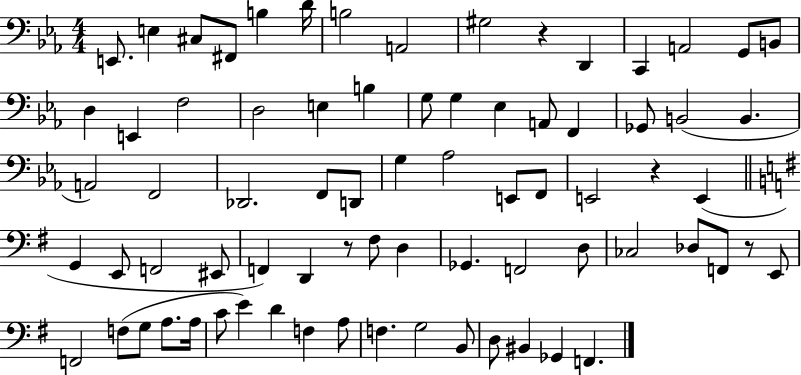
{
  \clef bass
  \numericTimeSignature
  \time 4/4
  \key ees \major
  e,8. e4 cis8 fis,8 b4 d'16 | b2 a,2 | gis2 r4 d,4 | c,4 a,2 g,8 b,8 | \break d4 e,4 f2 | d2 e4 b4 | g8 g4 ees4 a,8 f,4 | ges,8 b,2( b,4. | \break a,2) f,2 | des,2. f,8 d,8 | g4 aes2 e,8 f,8 | e,2 r4 e,4( | \break \bar "||" \break \key g \major g,4 e,8 f,2 eis,8 | f,4) d,4 r8 fis8 d4 | ges,4. f,2 d8 | ces2 des8 f,8 r8 e,8 | \break f,2 f8( g8 a8. a16 | c'8 e'4) d'4 f4 a8 | f4. g2 b,8 | d8 bis,4 ges,4 f,4. | \break \bar "|."
}